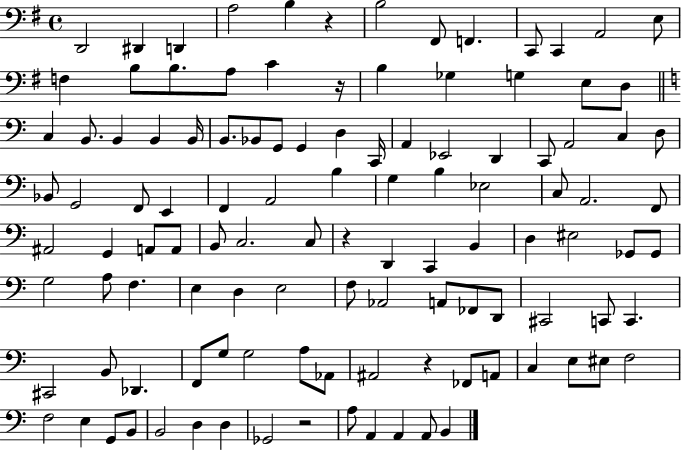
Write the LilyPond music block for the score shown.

{
  \clef bass
  \time 4/4
  \defaultTimeSignature
  \key g \major
  d,2 dis,4 d,4 | a2 b4 r4 | b2 fis,8 f,4. | c,8 c,4 a,2 e8 | \break f4 b8 b8. a8 c'4 r16 | b4 ges4 g4 e8 d8 | \bar "||" \break \key a \minor c4 b,8. b,4 b,4 b,16 | b,8. bes,8 g,8 g,4 d4 c,16 | a,4 ees,2 d,4 | c,8 a,2 c4 d8 | \break bes,8 g,2 f,8 e,4 | f,4 a,2 b4 | g4 b4 ees2 | c8 a,2. f,8 | \break ais,2 g,4 a,8 a,8 | b,8 c2. c8 | r4 d,4 c,4 b,4 | d4 eis2 ges,8 ges,8 | \break g2 a8 f4. | e4 d4 e2 | f8 aes,2 a,8 fes,8 d,8 | cis,2 c,8 c,4. | \break cis,2 b,8 des,4. | f,8 g8 g2 a8 aes,8 | ais,2 r4 fes,8 a,8 | c4 e8 eis8 f2 | \break f2 e4 g,8 b,8 | b,2 d4 d4 | ges,2 r2 | a8 a,4 a,4 a,8 b,4 | \break \bar "|."
}